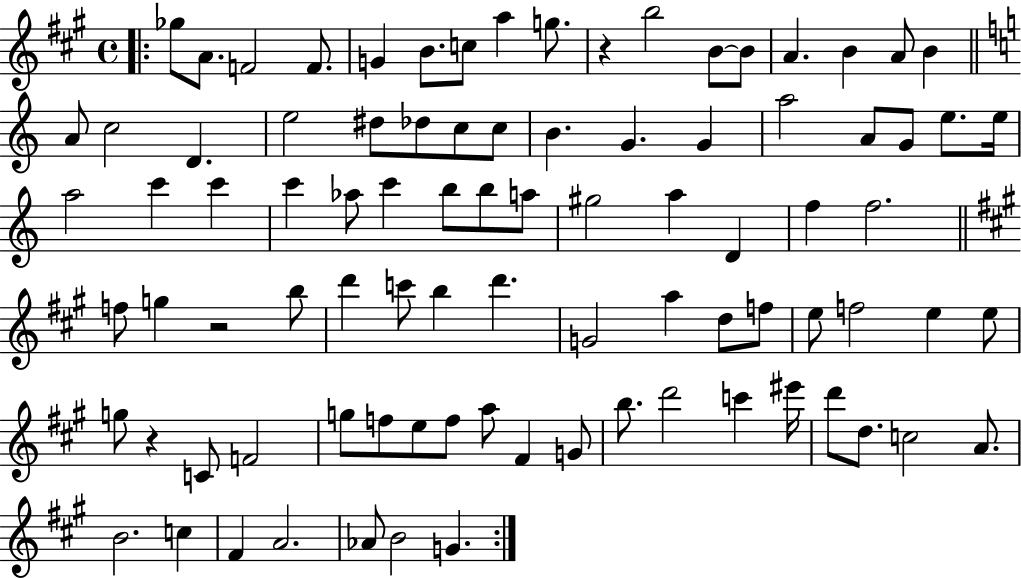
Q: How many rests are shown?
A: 3